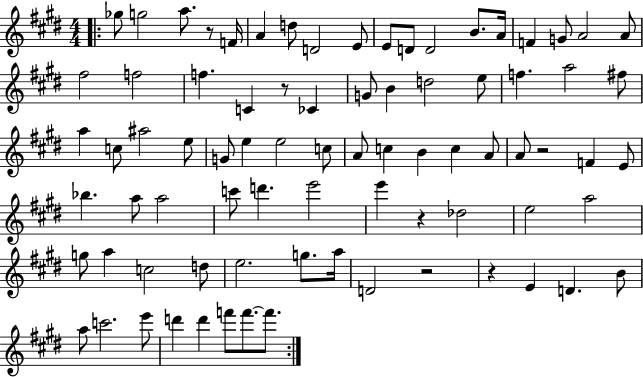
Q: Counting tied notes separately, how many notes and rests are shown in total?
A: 80